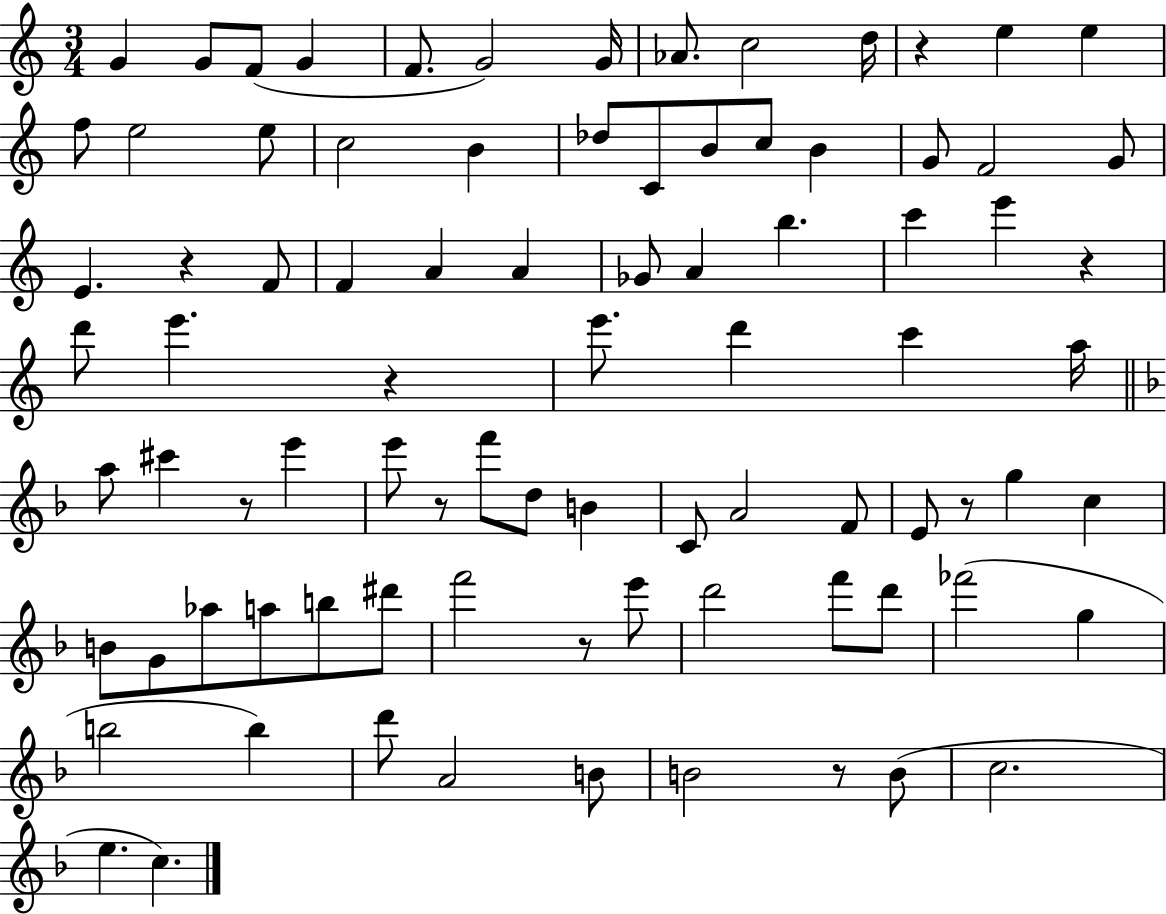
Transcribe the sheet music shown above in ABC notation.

X:1
T:
M:3/4
L:1/8
K:C
G2 G (F G2 | F3/2 G4) G/2 | _A3/2 c4 d/2 | z2 e2 e2 |
f e4 e | c4 B2 | _d C B c B2 | G F4 G |
E3 z2 F | F2 A2 A2 | _G A2 b3 | c'2 e'2 z2 |
d' e'3 z2 | e'3/2 d'2 c'2 a/2 ||
K:F
a ^c'2 z e'2 | e' z f' d =B2 | C A4 F | E z g2 c2 |
=B G _a =a =b ^d' | f'4 z e' | d'4 f' d' | (_f'4 g2 |
=b4 =b2) | d' A4 =B | =B4 z (=B | c6 |
e3 c3) |]